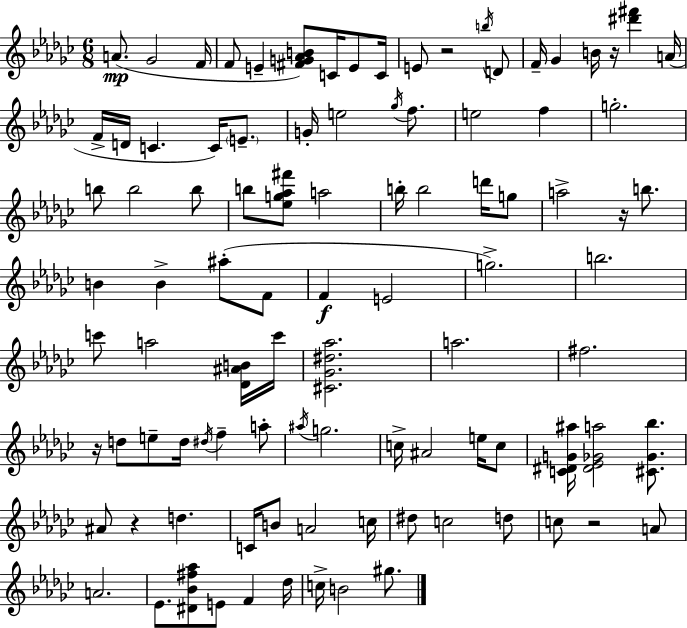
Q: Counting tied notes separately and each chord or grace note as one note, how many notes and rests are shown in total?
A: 97